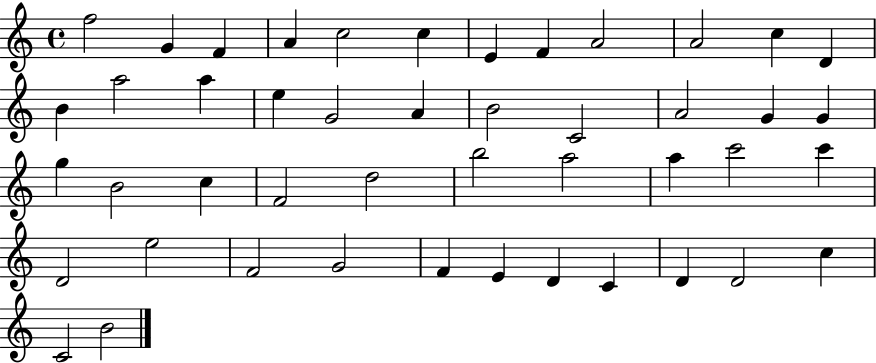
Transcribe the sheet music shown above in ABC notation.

X:1
T:
M:C
L:1/8
K:C
f4 G2 F2 | A2 c4 c2 | E2 F2 A4 | A4 c2 D2 |
B2 a4 a2 | e2 G4 A2 | B4 C4 | A4 G2 G2 |
g2 B4 c2 | F4 d4 | b4 a4 | a2 c'4 c'2 |
D4 e4 | F4 G4 | F2 E2 D2 C2 | D2 D4 c2 |
C4 B4 |]